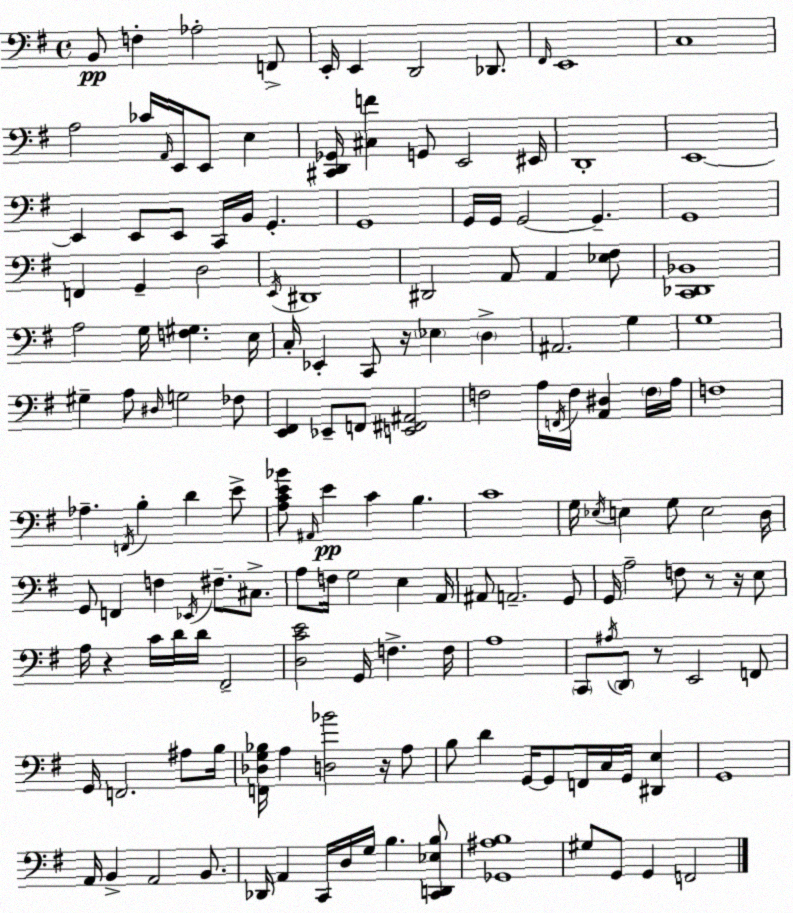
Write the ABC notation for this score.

X:1
T:
M:C
L:1/8
K:Em clef=bass
!pp!B,, .=F,2 ._A,4 !accent!=F,, | .E,,/2 E,,2 D,,4 _D,,3/2 | {F,,/2} E,,8 | C,8 |
A,4 _C/2 {A,,/2} E,,/2 E,, E,2 | [^C,,D,,_G,,]/2 [^C,=F]2 =G,, E,,4 ^E,,/2 | .D,,8 | E,,8- |
E,,2 E,, E,, C,,/2 B,,/2 .G,,3 | G,,8 | G,,/2 G,,/2 G,,4- !tenuto!G,,3 | G,,8 |
=F,,2 !tenuto!G,,2 D,4 | {/E,,/2} ^D,,8 | ^D,,4 A,, A,,2 [_E,F,] | [C,,_D,,_B,,]8 |
A,4 G,/2 [=F,^G,]3 E,/2 | .C,/2 ._E,,2 C,, z/2 _E,2 !accent!D,2 | ^A,,6 G,2 | G,8 |
!tenuto!^G,2 A, {^D,/2} =G,4 _F, | [E,,F,,]2 !tenuto!_E,, =F,, [=E,,^F,,^A,,]4 | =F,4 A,/2 {/=F,,/2} =F,/2 [A,,^D,]2 =F,/2 A,/2 | =F,8 |
!tenuto!_A,3 {/=F,,/2} .B,2 D2 !accent!E | [A,CE_B] {^A,,/2} !pp!E2 C2 =B,3 | C8 | G,/2 {/_E,/2} =E,2 G, =E,4 D,/2 |
G,, =F,,2 =F,2 {/_E,,/2} !tenuto!^F,3/2 !accent!^C,3/2 | A, =F,/2 G,4 E,2 A,,/2 | ^A,, !tenuto!=A,,6 G,, | G,,/2 !tenuto!A,4 =F, z z/2 E, |
A,/2 z2 C/2 D/2 D/2 !tenuto!F,,4 | [D,CE]4 G,,/2 !accent!=F,3 =F,/2 | A,8 | C,, {/^A,/2} D,, z E,,4 =F,, |
G,,/2 =F,,6 ^A, B,/2 | [=F,,_D,G,_B,]/2 A,2 [=D,_B]4 z/2 A, | B, D2 G,,/2- G,, =F,,/2 C,/2 G,,/2 [^D,,E,]2 | G,,8 |
A,,/2 !accent!B,,2 A,,4 B,,3/2 | _D,,/2 A,,2 C,,/2 =D,/2 G,/2 B,3 [C,,=D,,_E,B,] | [_G,,^A,B,]8 | ^G, =G,, =G,,2 =F,,4 |]